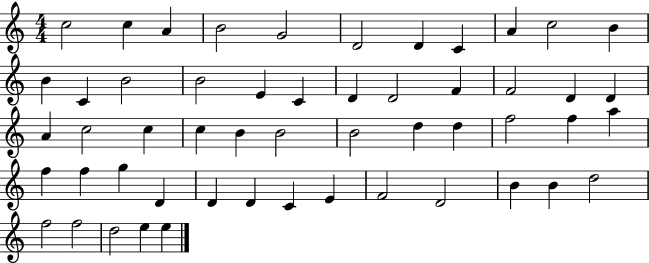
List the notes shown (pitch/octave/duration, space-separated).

C5/h C5/q A4/q B4/h G4/h D4/h D4/q C4/q A4/q C5/h B4/q B4/q C4/q B4/h B4/h E4/q C4/q D4/q D4/h F4/q F4/h D4/q D4/q A4/q C5/h C5/q C5/q B4/q B4/h B4/h D5/q D5/q F5/h F5/q A5/q F5/q F5/q G5/q D4/q D4/q D4/q C4/q E4/q F4/h D4/h B4/q B4/q D5/h F5/h F5/h D5/h E5/q E5/q